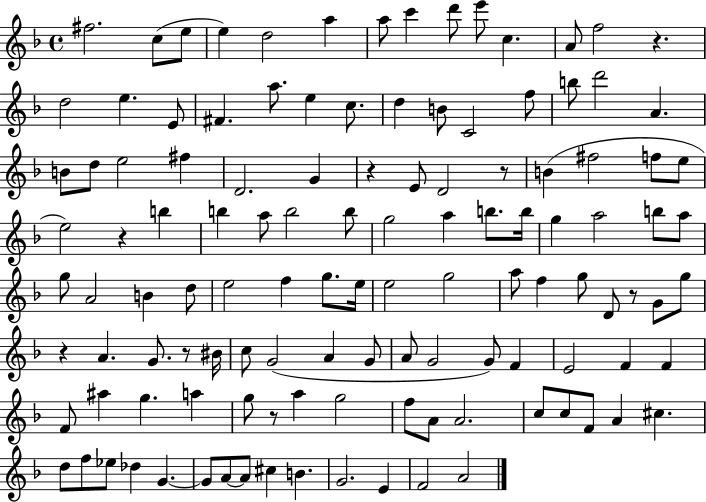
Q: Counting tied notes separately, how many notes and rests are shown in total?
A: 120